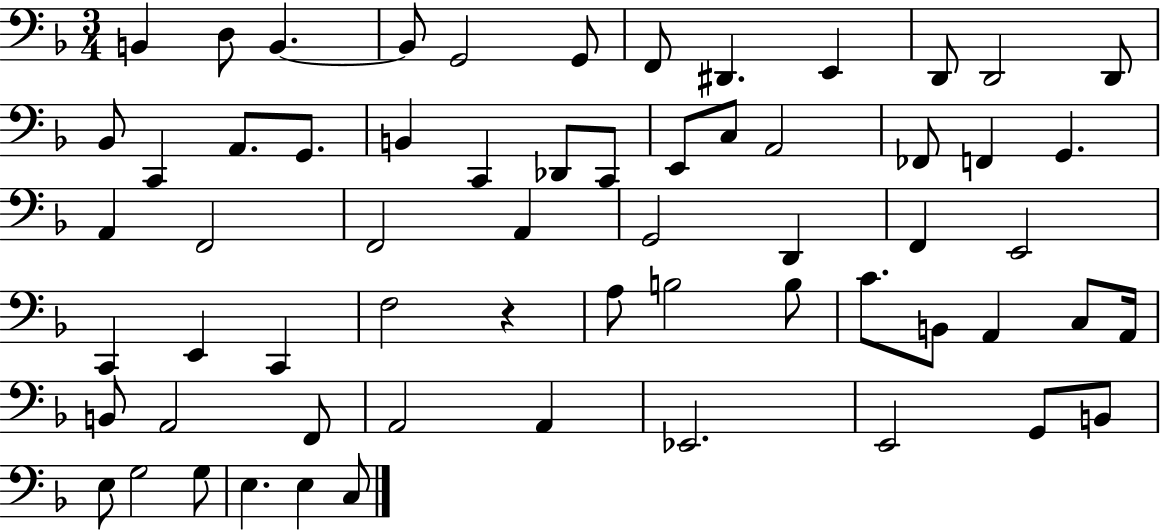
X:1
T:
M:3/4
L:1/8
K:F clef=bass
=B,,2 D, =B,,3- | =B,, G,,4 G,, | F,, ^D,,3 E,,2 | D,, D,,4 D,, |
B,, C,,2 A,,3/2 G,,3/2 | =B,,2 C,,2 _D,, C,, | E,, C, A,,4 | _F,, =F,,2 G,,3 |
A,,2 F,,4 | F,,4 A,,2 | G,,4 D,,2 | F,,2 E,,4 |
C,,2 E,,2 C,,2 | F,4 z2 | A, =B,4 =B, | C3/2 =B,, A,,2 C, A,,/2 |
=B,, A,,4 F,, | A,,4 A,,2 | _E,,6 | E,,4 G,, =B,, |
E, G,4 G, | E,3 E,2 C, |]